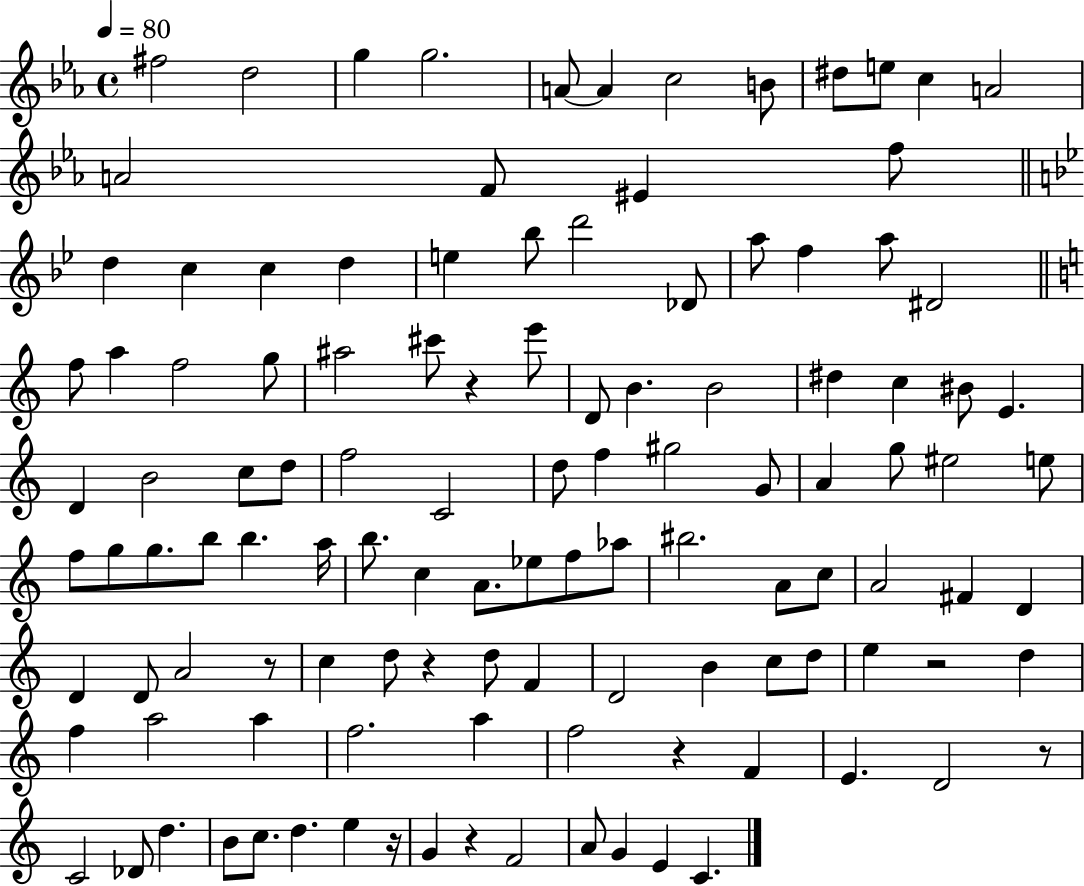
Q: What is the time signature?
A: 4/4